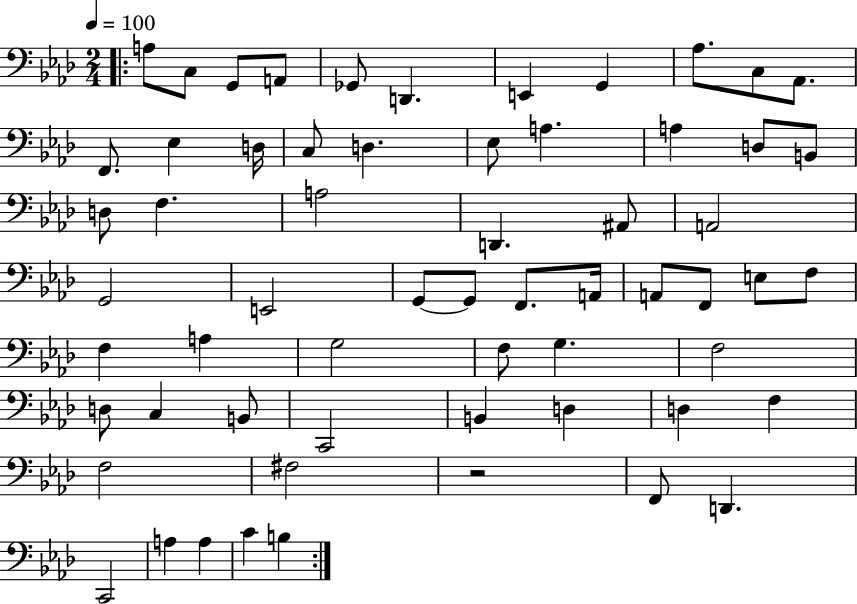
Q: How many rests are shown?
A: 1